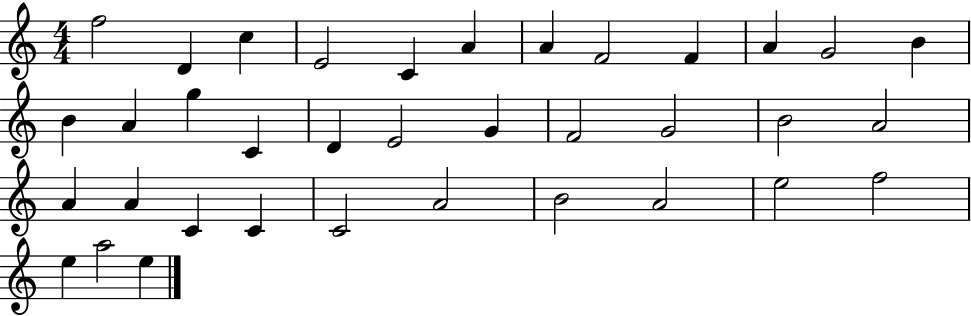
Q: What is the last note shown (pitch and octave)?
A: E5